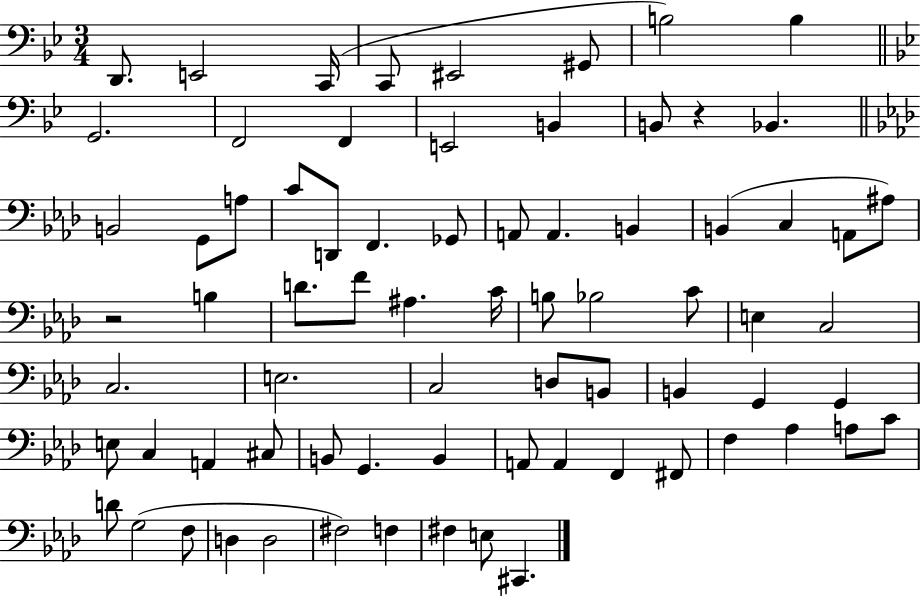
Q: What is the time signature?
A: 3/4